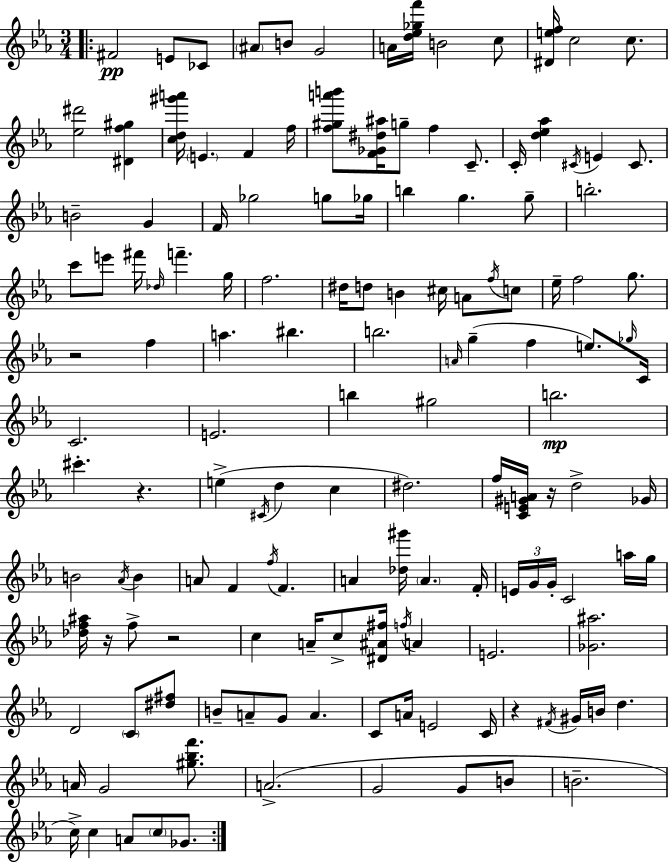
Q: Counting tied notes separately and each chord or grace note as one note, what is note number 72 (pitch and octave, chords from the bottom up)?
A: C#6